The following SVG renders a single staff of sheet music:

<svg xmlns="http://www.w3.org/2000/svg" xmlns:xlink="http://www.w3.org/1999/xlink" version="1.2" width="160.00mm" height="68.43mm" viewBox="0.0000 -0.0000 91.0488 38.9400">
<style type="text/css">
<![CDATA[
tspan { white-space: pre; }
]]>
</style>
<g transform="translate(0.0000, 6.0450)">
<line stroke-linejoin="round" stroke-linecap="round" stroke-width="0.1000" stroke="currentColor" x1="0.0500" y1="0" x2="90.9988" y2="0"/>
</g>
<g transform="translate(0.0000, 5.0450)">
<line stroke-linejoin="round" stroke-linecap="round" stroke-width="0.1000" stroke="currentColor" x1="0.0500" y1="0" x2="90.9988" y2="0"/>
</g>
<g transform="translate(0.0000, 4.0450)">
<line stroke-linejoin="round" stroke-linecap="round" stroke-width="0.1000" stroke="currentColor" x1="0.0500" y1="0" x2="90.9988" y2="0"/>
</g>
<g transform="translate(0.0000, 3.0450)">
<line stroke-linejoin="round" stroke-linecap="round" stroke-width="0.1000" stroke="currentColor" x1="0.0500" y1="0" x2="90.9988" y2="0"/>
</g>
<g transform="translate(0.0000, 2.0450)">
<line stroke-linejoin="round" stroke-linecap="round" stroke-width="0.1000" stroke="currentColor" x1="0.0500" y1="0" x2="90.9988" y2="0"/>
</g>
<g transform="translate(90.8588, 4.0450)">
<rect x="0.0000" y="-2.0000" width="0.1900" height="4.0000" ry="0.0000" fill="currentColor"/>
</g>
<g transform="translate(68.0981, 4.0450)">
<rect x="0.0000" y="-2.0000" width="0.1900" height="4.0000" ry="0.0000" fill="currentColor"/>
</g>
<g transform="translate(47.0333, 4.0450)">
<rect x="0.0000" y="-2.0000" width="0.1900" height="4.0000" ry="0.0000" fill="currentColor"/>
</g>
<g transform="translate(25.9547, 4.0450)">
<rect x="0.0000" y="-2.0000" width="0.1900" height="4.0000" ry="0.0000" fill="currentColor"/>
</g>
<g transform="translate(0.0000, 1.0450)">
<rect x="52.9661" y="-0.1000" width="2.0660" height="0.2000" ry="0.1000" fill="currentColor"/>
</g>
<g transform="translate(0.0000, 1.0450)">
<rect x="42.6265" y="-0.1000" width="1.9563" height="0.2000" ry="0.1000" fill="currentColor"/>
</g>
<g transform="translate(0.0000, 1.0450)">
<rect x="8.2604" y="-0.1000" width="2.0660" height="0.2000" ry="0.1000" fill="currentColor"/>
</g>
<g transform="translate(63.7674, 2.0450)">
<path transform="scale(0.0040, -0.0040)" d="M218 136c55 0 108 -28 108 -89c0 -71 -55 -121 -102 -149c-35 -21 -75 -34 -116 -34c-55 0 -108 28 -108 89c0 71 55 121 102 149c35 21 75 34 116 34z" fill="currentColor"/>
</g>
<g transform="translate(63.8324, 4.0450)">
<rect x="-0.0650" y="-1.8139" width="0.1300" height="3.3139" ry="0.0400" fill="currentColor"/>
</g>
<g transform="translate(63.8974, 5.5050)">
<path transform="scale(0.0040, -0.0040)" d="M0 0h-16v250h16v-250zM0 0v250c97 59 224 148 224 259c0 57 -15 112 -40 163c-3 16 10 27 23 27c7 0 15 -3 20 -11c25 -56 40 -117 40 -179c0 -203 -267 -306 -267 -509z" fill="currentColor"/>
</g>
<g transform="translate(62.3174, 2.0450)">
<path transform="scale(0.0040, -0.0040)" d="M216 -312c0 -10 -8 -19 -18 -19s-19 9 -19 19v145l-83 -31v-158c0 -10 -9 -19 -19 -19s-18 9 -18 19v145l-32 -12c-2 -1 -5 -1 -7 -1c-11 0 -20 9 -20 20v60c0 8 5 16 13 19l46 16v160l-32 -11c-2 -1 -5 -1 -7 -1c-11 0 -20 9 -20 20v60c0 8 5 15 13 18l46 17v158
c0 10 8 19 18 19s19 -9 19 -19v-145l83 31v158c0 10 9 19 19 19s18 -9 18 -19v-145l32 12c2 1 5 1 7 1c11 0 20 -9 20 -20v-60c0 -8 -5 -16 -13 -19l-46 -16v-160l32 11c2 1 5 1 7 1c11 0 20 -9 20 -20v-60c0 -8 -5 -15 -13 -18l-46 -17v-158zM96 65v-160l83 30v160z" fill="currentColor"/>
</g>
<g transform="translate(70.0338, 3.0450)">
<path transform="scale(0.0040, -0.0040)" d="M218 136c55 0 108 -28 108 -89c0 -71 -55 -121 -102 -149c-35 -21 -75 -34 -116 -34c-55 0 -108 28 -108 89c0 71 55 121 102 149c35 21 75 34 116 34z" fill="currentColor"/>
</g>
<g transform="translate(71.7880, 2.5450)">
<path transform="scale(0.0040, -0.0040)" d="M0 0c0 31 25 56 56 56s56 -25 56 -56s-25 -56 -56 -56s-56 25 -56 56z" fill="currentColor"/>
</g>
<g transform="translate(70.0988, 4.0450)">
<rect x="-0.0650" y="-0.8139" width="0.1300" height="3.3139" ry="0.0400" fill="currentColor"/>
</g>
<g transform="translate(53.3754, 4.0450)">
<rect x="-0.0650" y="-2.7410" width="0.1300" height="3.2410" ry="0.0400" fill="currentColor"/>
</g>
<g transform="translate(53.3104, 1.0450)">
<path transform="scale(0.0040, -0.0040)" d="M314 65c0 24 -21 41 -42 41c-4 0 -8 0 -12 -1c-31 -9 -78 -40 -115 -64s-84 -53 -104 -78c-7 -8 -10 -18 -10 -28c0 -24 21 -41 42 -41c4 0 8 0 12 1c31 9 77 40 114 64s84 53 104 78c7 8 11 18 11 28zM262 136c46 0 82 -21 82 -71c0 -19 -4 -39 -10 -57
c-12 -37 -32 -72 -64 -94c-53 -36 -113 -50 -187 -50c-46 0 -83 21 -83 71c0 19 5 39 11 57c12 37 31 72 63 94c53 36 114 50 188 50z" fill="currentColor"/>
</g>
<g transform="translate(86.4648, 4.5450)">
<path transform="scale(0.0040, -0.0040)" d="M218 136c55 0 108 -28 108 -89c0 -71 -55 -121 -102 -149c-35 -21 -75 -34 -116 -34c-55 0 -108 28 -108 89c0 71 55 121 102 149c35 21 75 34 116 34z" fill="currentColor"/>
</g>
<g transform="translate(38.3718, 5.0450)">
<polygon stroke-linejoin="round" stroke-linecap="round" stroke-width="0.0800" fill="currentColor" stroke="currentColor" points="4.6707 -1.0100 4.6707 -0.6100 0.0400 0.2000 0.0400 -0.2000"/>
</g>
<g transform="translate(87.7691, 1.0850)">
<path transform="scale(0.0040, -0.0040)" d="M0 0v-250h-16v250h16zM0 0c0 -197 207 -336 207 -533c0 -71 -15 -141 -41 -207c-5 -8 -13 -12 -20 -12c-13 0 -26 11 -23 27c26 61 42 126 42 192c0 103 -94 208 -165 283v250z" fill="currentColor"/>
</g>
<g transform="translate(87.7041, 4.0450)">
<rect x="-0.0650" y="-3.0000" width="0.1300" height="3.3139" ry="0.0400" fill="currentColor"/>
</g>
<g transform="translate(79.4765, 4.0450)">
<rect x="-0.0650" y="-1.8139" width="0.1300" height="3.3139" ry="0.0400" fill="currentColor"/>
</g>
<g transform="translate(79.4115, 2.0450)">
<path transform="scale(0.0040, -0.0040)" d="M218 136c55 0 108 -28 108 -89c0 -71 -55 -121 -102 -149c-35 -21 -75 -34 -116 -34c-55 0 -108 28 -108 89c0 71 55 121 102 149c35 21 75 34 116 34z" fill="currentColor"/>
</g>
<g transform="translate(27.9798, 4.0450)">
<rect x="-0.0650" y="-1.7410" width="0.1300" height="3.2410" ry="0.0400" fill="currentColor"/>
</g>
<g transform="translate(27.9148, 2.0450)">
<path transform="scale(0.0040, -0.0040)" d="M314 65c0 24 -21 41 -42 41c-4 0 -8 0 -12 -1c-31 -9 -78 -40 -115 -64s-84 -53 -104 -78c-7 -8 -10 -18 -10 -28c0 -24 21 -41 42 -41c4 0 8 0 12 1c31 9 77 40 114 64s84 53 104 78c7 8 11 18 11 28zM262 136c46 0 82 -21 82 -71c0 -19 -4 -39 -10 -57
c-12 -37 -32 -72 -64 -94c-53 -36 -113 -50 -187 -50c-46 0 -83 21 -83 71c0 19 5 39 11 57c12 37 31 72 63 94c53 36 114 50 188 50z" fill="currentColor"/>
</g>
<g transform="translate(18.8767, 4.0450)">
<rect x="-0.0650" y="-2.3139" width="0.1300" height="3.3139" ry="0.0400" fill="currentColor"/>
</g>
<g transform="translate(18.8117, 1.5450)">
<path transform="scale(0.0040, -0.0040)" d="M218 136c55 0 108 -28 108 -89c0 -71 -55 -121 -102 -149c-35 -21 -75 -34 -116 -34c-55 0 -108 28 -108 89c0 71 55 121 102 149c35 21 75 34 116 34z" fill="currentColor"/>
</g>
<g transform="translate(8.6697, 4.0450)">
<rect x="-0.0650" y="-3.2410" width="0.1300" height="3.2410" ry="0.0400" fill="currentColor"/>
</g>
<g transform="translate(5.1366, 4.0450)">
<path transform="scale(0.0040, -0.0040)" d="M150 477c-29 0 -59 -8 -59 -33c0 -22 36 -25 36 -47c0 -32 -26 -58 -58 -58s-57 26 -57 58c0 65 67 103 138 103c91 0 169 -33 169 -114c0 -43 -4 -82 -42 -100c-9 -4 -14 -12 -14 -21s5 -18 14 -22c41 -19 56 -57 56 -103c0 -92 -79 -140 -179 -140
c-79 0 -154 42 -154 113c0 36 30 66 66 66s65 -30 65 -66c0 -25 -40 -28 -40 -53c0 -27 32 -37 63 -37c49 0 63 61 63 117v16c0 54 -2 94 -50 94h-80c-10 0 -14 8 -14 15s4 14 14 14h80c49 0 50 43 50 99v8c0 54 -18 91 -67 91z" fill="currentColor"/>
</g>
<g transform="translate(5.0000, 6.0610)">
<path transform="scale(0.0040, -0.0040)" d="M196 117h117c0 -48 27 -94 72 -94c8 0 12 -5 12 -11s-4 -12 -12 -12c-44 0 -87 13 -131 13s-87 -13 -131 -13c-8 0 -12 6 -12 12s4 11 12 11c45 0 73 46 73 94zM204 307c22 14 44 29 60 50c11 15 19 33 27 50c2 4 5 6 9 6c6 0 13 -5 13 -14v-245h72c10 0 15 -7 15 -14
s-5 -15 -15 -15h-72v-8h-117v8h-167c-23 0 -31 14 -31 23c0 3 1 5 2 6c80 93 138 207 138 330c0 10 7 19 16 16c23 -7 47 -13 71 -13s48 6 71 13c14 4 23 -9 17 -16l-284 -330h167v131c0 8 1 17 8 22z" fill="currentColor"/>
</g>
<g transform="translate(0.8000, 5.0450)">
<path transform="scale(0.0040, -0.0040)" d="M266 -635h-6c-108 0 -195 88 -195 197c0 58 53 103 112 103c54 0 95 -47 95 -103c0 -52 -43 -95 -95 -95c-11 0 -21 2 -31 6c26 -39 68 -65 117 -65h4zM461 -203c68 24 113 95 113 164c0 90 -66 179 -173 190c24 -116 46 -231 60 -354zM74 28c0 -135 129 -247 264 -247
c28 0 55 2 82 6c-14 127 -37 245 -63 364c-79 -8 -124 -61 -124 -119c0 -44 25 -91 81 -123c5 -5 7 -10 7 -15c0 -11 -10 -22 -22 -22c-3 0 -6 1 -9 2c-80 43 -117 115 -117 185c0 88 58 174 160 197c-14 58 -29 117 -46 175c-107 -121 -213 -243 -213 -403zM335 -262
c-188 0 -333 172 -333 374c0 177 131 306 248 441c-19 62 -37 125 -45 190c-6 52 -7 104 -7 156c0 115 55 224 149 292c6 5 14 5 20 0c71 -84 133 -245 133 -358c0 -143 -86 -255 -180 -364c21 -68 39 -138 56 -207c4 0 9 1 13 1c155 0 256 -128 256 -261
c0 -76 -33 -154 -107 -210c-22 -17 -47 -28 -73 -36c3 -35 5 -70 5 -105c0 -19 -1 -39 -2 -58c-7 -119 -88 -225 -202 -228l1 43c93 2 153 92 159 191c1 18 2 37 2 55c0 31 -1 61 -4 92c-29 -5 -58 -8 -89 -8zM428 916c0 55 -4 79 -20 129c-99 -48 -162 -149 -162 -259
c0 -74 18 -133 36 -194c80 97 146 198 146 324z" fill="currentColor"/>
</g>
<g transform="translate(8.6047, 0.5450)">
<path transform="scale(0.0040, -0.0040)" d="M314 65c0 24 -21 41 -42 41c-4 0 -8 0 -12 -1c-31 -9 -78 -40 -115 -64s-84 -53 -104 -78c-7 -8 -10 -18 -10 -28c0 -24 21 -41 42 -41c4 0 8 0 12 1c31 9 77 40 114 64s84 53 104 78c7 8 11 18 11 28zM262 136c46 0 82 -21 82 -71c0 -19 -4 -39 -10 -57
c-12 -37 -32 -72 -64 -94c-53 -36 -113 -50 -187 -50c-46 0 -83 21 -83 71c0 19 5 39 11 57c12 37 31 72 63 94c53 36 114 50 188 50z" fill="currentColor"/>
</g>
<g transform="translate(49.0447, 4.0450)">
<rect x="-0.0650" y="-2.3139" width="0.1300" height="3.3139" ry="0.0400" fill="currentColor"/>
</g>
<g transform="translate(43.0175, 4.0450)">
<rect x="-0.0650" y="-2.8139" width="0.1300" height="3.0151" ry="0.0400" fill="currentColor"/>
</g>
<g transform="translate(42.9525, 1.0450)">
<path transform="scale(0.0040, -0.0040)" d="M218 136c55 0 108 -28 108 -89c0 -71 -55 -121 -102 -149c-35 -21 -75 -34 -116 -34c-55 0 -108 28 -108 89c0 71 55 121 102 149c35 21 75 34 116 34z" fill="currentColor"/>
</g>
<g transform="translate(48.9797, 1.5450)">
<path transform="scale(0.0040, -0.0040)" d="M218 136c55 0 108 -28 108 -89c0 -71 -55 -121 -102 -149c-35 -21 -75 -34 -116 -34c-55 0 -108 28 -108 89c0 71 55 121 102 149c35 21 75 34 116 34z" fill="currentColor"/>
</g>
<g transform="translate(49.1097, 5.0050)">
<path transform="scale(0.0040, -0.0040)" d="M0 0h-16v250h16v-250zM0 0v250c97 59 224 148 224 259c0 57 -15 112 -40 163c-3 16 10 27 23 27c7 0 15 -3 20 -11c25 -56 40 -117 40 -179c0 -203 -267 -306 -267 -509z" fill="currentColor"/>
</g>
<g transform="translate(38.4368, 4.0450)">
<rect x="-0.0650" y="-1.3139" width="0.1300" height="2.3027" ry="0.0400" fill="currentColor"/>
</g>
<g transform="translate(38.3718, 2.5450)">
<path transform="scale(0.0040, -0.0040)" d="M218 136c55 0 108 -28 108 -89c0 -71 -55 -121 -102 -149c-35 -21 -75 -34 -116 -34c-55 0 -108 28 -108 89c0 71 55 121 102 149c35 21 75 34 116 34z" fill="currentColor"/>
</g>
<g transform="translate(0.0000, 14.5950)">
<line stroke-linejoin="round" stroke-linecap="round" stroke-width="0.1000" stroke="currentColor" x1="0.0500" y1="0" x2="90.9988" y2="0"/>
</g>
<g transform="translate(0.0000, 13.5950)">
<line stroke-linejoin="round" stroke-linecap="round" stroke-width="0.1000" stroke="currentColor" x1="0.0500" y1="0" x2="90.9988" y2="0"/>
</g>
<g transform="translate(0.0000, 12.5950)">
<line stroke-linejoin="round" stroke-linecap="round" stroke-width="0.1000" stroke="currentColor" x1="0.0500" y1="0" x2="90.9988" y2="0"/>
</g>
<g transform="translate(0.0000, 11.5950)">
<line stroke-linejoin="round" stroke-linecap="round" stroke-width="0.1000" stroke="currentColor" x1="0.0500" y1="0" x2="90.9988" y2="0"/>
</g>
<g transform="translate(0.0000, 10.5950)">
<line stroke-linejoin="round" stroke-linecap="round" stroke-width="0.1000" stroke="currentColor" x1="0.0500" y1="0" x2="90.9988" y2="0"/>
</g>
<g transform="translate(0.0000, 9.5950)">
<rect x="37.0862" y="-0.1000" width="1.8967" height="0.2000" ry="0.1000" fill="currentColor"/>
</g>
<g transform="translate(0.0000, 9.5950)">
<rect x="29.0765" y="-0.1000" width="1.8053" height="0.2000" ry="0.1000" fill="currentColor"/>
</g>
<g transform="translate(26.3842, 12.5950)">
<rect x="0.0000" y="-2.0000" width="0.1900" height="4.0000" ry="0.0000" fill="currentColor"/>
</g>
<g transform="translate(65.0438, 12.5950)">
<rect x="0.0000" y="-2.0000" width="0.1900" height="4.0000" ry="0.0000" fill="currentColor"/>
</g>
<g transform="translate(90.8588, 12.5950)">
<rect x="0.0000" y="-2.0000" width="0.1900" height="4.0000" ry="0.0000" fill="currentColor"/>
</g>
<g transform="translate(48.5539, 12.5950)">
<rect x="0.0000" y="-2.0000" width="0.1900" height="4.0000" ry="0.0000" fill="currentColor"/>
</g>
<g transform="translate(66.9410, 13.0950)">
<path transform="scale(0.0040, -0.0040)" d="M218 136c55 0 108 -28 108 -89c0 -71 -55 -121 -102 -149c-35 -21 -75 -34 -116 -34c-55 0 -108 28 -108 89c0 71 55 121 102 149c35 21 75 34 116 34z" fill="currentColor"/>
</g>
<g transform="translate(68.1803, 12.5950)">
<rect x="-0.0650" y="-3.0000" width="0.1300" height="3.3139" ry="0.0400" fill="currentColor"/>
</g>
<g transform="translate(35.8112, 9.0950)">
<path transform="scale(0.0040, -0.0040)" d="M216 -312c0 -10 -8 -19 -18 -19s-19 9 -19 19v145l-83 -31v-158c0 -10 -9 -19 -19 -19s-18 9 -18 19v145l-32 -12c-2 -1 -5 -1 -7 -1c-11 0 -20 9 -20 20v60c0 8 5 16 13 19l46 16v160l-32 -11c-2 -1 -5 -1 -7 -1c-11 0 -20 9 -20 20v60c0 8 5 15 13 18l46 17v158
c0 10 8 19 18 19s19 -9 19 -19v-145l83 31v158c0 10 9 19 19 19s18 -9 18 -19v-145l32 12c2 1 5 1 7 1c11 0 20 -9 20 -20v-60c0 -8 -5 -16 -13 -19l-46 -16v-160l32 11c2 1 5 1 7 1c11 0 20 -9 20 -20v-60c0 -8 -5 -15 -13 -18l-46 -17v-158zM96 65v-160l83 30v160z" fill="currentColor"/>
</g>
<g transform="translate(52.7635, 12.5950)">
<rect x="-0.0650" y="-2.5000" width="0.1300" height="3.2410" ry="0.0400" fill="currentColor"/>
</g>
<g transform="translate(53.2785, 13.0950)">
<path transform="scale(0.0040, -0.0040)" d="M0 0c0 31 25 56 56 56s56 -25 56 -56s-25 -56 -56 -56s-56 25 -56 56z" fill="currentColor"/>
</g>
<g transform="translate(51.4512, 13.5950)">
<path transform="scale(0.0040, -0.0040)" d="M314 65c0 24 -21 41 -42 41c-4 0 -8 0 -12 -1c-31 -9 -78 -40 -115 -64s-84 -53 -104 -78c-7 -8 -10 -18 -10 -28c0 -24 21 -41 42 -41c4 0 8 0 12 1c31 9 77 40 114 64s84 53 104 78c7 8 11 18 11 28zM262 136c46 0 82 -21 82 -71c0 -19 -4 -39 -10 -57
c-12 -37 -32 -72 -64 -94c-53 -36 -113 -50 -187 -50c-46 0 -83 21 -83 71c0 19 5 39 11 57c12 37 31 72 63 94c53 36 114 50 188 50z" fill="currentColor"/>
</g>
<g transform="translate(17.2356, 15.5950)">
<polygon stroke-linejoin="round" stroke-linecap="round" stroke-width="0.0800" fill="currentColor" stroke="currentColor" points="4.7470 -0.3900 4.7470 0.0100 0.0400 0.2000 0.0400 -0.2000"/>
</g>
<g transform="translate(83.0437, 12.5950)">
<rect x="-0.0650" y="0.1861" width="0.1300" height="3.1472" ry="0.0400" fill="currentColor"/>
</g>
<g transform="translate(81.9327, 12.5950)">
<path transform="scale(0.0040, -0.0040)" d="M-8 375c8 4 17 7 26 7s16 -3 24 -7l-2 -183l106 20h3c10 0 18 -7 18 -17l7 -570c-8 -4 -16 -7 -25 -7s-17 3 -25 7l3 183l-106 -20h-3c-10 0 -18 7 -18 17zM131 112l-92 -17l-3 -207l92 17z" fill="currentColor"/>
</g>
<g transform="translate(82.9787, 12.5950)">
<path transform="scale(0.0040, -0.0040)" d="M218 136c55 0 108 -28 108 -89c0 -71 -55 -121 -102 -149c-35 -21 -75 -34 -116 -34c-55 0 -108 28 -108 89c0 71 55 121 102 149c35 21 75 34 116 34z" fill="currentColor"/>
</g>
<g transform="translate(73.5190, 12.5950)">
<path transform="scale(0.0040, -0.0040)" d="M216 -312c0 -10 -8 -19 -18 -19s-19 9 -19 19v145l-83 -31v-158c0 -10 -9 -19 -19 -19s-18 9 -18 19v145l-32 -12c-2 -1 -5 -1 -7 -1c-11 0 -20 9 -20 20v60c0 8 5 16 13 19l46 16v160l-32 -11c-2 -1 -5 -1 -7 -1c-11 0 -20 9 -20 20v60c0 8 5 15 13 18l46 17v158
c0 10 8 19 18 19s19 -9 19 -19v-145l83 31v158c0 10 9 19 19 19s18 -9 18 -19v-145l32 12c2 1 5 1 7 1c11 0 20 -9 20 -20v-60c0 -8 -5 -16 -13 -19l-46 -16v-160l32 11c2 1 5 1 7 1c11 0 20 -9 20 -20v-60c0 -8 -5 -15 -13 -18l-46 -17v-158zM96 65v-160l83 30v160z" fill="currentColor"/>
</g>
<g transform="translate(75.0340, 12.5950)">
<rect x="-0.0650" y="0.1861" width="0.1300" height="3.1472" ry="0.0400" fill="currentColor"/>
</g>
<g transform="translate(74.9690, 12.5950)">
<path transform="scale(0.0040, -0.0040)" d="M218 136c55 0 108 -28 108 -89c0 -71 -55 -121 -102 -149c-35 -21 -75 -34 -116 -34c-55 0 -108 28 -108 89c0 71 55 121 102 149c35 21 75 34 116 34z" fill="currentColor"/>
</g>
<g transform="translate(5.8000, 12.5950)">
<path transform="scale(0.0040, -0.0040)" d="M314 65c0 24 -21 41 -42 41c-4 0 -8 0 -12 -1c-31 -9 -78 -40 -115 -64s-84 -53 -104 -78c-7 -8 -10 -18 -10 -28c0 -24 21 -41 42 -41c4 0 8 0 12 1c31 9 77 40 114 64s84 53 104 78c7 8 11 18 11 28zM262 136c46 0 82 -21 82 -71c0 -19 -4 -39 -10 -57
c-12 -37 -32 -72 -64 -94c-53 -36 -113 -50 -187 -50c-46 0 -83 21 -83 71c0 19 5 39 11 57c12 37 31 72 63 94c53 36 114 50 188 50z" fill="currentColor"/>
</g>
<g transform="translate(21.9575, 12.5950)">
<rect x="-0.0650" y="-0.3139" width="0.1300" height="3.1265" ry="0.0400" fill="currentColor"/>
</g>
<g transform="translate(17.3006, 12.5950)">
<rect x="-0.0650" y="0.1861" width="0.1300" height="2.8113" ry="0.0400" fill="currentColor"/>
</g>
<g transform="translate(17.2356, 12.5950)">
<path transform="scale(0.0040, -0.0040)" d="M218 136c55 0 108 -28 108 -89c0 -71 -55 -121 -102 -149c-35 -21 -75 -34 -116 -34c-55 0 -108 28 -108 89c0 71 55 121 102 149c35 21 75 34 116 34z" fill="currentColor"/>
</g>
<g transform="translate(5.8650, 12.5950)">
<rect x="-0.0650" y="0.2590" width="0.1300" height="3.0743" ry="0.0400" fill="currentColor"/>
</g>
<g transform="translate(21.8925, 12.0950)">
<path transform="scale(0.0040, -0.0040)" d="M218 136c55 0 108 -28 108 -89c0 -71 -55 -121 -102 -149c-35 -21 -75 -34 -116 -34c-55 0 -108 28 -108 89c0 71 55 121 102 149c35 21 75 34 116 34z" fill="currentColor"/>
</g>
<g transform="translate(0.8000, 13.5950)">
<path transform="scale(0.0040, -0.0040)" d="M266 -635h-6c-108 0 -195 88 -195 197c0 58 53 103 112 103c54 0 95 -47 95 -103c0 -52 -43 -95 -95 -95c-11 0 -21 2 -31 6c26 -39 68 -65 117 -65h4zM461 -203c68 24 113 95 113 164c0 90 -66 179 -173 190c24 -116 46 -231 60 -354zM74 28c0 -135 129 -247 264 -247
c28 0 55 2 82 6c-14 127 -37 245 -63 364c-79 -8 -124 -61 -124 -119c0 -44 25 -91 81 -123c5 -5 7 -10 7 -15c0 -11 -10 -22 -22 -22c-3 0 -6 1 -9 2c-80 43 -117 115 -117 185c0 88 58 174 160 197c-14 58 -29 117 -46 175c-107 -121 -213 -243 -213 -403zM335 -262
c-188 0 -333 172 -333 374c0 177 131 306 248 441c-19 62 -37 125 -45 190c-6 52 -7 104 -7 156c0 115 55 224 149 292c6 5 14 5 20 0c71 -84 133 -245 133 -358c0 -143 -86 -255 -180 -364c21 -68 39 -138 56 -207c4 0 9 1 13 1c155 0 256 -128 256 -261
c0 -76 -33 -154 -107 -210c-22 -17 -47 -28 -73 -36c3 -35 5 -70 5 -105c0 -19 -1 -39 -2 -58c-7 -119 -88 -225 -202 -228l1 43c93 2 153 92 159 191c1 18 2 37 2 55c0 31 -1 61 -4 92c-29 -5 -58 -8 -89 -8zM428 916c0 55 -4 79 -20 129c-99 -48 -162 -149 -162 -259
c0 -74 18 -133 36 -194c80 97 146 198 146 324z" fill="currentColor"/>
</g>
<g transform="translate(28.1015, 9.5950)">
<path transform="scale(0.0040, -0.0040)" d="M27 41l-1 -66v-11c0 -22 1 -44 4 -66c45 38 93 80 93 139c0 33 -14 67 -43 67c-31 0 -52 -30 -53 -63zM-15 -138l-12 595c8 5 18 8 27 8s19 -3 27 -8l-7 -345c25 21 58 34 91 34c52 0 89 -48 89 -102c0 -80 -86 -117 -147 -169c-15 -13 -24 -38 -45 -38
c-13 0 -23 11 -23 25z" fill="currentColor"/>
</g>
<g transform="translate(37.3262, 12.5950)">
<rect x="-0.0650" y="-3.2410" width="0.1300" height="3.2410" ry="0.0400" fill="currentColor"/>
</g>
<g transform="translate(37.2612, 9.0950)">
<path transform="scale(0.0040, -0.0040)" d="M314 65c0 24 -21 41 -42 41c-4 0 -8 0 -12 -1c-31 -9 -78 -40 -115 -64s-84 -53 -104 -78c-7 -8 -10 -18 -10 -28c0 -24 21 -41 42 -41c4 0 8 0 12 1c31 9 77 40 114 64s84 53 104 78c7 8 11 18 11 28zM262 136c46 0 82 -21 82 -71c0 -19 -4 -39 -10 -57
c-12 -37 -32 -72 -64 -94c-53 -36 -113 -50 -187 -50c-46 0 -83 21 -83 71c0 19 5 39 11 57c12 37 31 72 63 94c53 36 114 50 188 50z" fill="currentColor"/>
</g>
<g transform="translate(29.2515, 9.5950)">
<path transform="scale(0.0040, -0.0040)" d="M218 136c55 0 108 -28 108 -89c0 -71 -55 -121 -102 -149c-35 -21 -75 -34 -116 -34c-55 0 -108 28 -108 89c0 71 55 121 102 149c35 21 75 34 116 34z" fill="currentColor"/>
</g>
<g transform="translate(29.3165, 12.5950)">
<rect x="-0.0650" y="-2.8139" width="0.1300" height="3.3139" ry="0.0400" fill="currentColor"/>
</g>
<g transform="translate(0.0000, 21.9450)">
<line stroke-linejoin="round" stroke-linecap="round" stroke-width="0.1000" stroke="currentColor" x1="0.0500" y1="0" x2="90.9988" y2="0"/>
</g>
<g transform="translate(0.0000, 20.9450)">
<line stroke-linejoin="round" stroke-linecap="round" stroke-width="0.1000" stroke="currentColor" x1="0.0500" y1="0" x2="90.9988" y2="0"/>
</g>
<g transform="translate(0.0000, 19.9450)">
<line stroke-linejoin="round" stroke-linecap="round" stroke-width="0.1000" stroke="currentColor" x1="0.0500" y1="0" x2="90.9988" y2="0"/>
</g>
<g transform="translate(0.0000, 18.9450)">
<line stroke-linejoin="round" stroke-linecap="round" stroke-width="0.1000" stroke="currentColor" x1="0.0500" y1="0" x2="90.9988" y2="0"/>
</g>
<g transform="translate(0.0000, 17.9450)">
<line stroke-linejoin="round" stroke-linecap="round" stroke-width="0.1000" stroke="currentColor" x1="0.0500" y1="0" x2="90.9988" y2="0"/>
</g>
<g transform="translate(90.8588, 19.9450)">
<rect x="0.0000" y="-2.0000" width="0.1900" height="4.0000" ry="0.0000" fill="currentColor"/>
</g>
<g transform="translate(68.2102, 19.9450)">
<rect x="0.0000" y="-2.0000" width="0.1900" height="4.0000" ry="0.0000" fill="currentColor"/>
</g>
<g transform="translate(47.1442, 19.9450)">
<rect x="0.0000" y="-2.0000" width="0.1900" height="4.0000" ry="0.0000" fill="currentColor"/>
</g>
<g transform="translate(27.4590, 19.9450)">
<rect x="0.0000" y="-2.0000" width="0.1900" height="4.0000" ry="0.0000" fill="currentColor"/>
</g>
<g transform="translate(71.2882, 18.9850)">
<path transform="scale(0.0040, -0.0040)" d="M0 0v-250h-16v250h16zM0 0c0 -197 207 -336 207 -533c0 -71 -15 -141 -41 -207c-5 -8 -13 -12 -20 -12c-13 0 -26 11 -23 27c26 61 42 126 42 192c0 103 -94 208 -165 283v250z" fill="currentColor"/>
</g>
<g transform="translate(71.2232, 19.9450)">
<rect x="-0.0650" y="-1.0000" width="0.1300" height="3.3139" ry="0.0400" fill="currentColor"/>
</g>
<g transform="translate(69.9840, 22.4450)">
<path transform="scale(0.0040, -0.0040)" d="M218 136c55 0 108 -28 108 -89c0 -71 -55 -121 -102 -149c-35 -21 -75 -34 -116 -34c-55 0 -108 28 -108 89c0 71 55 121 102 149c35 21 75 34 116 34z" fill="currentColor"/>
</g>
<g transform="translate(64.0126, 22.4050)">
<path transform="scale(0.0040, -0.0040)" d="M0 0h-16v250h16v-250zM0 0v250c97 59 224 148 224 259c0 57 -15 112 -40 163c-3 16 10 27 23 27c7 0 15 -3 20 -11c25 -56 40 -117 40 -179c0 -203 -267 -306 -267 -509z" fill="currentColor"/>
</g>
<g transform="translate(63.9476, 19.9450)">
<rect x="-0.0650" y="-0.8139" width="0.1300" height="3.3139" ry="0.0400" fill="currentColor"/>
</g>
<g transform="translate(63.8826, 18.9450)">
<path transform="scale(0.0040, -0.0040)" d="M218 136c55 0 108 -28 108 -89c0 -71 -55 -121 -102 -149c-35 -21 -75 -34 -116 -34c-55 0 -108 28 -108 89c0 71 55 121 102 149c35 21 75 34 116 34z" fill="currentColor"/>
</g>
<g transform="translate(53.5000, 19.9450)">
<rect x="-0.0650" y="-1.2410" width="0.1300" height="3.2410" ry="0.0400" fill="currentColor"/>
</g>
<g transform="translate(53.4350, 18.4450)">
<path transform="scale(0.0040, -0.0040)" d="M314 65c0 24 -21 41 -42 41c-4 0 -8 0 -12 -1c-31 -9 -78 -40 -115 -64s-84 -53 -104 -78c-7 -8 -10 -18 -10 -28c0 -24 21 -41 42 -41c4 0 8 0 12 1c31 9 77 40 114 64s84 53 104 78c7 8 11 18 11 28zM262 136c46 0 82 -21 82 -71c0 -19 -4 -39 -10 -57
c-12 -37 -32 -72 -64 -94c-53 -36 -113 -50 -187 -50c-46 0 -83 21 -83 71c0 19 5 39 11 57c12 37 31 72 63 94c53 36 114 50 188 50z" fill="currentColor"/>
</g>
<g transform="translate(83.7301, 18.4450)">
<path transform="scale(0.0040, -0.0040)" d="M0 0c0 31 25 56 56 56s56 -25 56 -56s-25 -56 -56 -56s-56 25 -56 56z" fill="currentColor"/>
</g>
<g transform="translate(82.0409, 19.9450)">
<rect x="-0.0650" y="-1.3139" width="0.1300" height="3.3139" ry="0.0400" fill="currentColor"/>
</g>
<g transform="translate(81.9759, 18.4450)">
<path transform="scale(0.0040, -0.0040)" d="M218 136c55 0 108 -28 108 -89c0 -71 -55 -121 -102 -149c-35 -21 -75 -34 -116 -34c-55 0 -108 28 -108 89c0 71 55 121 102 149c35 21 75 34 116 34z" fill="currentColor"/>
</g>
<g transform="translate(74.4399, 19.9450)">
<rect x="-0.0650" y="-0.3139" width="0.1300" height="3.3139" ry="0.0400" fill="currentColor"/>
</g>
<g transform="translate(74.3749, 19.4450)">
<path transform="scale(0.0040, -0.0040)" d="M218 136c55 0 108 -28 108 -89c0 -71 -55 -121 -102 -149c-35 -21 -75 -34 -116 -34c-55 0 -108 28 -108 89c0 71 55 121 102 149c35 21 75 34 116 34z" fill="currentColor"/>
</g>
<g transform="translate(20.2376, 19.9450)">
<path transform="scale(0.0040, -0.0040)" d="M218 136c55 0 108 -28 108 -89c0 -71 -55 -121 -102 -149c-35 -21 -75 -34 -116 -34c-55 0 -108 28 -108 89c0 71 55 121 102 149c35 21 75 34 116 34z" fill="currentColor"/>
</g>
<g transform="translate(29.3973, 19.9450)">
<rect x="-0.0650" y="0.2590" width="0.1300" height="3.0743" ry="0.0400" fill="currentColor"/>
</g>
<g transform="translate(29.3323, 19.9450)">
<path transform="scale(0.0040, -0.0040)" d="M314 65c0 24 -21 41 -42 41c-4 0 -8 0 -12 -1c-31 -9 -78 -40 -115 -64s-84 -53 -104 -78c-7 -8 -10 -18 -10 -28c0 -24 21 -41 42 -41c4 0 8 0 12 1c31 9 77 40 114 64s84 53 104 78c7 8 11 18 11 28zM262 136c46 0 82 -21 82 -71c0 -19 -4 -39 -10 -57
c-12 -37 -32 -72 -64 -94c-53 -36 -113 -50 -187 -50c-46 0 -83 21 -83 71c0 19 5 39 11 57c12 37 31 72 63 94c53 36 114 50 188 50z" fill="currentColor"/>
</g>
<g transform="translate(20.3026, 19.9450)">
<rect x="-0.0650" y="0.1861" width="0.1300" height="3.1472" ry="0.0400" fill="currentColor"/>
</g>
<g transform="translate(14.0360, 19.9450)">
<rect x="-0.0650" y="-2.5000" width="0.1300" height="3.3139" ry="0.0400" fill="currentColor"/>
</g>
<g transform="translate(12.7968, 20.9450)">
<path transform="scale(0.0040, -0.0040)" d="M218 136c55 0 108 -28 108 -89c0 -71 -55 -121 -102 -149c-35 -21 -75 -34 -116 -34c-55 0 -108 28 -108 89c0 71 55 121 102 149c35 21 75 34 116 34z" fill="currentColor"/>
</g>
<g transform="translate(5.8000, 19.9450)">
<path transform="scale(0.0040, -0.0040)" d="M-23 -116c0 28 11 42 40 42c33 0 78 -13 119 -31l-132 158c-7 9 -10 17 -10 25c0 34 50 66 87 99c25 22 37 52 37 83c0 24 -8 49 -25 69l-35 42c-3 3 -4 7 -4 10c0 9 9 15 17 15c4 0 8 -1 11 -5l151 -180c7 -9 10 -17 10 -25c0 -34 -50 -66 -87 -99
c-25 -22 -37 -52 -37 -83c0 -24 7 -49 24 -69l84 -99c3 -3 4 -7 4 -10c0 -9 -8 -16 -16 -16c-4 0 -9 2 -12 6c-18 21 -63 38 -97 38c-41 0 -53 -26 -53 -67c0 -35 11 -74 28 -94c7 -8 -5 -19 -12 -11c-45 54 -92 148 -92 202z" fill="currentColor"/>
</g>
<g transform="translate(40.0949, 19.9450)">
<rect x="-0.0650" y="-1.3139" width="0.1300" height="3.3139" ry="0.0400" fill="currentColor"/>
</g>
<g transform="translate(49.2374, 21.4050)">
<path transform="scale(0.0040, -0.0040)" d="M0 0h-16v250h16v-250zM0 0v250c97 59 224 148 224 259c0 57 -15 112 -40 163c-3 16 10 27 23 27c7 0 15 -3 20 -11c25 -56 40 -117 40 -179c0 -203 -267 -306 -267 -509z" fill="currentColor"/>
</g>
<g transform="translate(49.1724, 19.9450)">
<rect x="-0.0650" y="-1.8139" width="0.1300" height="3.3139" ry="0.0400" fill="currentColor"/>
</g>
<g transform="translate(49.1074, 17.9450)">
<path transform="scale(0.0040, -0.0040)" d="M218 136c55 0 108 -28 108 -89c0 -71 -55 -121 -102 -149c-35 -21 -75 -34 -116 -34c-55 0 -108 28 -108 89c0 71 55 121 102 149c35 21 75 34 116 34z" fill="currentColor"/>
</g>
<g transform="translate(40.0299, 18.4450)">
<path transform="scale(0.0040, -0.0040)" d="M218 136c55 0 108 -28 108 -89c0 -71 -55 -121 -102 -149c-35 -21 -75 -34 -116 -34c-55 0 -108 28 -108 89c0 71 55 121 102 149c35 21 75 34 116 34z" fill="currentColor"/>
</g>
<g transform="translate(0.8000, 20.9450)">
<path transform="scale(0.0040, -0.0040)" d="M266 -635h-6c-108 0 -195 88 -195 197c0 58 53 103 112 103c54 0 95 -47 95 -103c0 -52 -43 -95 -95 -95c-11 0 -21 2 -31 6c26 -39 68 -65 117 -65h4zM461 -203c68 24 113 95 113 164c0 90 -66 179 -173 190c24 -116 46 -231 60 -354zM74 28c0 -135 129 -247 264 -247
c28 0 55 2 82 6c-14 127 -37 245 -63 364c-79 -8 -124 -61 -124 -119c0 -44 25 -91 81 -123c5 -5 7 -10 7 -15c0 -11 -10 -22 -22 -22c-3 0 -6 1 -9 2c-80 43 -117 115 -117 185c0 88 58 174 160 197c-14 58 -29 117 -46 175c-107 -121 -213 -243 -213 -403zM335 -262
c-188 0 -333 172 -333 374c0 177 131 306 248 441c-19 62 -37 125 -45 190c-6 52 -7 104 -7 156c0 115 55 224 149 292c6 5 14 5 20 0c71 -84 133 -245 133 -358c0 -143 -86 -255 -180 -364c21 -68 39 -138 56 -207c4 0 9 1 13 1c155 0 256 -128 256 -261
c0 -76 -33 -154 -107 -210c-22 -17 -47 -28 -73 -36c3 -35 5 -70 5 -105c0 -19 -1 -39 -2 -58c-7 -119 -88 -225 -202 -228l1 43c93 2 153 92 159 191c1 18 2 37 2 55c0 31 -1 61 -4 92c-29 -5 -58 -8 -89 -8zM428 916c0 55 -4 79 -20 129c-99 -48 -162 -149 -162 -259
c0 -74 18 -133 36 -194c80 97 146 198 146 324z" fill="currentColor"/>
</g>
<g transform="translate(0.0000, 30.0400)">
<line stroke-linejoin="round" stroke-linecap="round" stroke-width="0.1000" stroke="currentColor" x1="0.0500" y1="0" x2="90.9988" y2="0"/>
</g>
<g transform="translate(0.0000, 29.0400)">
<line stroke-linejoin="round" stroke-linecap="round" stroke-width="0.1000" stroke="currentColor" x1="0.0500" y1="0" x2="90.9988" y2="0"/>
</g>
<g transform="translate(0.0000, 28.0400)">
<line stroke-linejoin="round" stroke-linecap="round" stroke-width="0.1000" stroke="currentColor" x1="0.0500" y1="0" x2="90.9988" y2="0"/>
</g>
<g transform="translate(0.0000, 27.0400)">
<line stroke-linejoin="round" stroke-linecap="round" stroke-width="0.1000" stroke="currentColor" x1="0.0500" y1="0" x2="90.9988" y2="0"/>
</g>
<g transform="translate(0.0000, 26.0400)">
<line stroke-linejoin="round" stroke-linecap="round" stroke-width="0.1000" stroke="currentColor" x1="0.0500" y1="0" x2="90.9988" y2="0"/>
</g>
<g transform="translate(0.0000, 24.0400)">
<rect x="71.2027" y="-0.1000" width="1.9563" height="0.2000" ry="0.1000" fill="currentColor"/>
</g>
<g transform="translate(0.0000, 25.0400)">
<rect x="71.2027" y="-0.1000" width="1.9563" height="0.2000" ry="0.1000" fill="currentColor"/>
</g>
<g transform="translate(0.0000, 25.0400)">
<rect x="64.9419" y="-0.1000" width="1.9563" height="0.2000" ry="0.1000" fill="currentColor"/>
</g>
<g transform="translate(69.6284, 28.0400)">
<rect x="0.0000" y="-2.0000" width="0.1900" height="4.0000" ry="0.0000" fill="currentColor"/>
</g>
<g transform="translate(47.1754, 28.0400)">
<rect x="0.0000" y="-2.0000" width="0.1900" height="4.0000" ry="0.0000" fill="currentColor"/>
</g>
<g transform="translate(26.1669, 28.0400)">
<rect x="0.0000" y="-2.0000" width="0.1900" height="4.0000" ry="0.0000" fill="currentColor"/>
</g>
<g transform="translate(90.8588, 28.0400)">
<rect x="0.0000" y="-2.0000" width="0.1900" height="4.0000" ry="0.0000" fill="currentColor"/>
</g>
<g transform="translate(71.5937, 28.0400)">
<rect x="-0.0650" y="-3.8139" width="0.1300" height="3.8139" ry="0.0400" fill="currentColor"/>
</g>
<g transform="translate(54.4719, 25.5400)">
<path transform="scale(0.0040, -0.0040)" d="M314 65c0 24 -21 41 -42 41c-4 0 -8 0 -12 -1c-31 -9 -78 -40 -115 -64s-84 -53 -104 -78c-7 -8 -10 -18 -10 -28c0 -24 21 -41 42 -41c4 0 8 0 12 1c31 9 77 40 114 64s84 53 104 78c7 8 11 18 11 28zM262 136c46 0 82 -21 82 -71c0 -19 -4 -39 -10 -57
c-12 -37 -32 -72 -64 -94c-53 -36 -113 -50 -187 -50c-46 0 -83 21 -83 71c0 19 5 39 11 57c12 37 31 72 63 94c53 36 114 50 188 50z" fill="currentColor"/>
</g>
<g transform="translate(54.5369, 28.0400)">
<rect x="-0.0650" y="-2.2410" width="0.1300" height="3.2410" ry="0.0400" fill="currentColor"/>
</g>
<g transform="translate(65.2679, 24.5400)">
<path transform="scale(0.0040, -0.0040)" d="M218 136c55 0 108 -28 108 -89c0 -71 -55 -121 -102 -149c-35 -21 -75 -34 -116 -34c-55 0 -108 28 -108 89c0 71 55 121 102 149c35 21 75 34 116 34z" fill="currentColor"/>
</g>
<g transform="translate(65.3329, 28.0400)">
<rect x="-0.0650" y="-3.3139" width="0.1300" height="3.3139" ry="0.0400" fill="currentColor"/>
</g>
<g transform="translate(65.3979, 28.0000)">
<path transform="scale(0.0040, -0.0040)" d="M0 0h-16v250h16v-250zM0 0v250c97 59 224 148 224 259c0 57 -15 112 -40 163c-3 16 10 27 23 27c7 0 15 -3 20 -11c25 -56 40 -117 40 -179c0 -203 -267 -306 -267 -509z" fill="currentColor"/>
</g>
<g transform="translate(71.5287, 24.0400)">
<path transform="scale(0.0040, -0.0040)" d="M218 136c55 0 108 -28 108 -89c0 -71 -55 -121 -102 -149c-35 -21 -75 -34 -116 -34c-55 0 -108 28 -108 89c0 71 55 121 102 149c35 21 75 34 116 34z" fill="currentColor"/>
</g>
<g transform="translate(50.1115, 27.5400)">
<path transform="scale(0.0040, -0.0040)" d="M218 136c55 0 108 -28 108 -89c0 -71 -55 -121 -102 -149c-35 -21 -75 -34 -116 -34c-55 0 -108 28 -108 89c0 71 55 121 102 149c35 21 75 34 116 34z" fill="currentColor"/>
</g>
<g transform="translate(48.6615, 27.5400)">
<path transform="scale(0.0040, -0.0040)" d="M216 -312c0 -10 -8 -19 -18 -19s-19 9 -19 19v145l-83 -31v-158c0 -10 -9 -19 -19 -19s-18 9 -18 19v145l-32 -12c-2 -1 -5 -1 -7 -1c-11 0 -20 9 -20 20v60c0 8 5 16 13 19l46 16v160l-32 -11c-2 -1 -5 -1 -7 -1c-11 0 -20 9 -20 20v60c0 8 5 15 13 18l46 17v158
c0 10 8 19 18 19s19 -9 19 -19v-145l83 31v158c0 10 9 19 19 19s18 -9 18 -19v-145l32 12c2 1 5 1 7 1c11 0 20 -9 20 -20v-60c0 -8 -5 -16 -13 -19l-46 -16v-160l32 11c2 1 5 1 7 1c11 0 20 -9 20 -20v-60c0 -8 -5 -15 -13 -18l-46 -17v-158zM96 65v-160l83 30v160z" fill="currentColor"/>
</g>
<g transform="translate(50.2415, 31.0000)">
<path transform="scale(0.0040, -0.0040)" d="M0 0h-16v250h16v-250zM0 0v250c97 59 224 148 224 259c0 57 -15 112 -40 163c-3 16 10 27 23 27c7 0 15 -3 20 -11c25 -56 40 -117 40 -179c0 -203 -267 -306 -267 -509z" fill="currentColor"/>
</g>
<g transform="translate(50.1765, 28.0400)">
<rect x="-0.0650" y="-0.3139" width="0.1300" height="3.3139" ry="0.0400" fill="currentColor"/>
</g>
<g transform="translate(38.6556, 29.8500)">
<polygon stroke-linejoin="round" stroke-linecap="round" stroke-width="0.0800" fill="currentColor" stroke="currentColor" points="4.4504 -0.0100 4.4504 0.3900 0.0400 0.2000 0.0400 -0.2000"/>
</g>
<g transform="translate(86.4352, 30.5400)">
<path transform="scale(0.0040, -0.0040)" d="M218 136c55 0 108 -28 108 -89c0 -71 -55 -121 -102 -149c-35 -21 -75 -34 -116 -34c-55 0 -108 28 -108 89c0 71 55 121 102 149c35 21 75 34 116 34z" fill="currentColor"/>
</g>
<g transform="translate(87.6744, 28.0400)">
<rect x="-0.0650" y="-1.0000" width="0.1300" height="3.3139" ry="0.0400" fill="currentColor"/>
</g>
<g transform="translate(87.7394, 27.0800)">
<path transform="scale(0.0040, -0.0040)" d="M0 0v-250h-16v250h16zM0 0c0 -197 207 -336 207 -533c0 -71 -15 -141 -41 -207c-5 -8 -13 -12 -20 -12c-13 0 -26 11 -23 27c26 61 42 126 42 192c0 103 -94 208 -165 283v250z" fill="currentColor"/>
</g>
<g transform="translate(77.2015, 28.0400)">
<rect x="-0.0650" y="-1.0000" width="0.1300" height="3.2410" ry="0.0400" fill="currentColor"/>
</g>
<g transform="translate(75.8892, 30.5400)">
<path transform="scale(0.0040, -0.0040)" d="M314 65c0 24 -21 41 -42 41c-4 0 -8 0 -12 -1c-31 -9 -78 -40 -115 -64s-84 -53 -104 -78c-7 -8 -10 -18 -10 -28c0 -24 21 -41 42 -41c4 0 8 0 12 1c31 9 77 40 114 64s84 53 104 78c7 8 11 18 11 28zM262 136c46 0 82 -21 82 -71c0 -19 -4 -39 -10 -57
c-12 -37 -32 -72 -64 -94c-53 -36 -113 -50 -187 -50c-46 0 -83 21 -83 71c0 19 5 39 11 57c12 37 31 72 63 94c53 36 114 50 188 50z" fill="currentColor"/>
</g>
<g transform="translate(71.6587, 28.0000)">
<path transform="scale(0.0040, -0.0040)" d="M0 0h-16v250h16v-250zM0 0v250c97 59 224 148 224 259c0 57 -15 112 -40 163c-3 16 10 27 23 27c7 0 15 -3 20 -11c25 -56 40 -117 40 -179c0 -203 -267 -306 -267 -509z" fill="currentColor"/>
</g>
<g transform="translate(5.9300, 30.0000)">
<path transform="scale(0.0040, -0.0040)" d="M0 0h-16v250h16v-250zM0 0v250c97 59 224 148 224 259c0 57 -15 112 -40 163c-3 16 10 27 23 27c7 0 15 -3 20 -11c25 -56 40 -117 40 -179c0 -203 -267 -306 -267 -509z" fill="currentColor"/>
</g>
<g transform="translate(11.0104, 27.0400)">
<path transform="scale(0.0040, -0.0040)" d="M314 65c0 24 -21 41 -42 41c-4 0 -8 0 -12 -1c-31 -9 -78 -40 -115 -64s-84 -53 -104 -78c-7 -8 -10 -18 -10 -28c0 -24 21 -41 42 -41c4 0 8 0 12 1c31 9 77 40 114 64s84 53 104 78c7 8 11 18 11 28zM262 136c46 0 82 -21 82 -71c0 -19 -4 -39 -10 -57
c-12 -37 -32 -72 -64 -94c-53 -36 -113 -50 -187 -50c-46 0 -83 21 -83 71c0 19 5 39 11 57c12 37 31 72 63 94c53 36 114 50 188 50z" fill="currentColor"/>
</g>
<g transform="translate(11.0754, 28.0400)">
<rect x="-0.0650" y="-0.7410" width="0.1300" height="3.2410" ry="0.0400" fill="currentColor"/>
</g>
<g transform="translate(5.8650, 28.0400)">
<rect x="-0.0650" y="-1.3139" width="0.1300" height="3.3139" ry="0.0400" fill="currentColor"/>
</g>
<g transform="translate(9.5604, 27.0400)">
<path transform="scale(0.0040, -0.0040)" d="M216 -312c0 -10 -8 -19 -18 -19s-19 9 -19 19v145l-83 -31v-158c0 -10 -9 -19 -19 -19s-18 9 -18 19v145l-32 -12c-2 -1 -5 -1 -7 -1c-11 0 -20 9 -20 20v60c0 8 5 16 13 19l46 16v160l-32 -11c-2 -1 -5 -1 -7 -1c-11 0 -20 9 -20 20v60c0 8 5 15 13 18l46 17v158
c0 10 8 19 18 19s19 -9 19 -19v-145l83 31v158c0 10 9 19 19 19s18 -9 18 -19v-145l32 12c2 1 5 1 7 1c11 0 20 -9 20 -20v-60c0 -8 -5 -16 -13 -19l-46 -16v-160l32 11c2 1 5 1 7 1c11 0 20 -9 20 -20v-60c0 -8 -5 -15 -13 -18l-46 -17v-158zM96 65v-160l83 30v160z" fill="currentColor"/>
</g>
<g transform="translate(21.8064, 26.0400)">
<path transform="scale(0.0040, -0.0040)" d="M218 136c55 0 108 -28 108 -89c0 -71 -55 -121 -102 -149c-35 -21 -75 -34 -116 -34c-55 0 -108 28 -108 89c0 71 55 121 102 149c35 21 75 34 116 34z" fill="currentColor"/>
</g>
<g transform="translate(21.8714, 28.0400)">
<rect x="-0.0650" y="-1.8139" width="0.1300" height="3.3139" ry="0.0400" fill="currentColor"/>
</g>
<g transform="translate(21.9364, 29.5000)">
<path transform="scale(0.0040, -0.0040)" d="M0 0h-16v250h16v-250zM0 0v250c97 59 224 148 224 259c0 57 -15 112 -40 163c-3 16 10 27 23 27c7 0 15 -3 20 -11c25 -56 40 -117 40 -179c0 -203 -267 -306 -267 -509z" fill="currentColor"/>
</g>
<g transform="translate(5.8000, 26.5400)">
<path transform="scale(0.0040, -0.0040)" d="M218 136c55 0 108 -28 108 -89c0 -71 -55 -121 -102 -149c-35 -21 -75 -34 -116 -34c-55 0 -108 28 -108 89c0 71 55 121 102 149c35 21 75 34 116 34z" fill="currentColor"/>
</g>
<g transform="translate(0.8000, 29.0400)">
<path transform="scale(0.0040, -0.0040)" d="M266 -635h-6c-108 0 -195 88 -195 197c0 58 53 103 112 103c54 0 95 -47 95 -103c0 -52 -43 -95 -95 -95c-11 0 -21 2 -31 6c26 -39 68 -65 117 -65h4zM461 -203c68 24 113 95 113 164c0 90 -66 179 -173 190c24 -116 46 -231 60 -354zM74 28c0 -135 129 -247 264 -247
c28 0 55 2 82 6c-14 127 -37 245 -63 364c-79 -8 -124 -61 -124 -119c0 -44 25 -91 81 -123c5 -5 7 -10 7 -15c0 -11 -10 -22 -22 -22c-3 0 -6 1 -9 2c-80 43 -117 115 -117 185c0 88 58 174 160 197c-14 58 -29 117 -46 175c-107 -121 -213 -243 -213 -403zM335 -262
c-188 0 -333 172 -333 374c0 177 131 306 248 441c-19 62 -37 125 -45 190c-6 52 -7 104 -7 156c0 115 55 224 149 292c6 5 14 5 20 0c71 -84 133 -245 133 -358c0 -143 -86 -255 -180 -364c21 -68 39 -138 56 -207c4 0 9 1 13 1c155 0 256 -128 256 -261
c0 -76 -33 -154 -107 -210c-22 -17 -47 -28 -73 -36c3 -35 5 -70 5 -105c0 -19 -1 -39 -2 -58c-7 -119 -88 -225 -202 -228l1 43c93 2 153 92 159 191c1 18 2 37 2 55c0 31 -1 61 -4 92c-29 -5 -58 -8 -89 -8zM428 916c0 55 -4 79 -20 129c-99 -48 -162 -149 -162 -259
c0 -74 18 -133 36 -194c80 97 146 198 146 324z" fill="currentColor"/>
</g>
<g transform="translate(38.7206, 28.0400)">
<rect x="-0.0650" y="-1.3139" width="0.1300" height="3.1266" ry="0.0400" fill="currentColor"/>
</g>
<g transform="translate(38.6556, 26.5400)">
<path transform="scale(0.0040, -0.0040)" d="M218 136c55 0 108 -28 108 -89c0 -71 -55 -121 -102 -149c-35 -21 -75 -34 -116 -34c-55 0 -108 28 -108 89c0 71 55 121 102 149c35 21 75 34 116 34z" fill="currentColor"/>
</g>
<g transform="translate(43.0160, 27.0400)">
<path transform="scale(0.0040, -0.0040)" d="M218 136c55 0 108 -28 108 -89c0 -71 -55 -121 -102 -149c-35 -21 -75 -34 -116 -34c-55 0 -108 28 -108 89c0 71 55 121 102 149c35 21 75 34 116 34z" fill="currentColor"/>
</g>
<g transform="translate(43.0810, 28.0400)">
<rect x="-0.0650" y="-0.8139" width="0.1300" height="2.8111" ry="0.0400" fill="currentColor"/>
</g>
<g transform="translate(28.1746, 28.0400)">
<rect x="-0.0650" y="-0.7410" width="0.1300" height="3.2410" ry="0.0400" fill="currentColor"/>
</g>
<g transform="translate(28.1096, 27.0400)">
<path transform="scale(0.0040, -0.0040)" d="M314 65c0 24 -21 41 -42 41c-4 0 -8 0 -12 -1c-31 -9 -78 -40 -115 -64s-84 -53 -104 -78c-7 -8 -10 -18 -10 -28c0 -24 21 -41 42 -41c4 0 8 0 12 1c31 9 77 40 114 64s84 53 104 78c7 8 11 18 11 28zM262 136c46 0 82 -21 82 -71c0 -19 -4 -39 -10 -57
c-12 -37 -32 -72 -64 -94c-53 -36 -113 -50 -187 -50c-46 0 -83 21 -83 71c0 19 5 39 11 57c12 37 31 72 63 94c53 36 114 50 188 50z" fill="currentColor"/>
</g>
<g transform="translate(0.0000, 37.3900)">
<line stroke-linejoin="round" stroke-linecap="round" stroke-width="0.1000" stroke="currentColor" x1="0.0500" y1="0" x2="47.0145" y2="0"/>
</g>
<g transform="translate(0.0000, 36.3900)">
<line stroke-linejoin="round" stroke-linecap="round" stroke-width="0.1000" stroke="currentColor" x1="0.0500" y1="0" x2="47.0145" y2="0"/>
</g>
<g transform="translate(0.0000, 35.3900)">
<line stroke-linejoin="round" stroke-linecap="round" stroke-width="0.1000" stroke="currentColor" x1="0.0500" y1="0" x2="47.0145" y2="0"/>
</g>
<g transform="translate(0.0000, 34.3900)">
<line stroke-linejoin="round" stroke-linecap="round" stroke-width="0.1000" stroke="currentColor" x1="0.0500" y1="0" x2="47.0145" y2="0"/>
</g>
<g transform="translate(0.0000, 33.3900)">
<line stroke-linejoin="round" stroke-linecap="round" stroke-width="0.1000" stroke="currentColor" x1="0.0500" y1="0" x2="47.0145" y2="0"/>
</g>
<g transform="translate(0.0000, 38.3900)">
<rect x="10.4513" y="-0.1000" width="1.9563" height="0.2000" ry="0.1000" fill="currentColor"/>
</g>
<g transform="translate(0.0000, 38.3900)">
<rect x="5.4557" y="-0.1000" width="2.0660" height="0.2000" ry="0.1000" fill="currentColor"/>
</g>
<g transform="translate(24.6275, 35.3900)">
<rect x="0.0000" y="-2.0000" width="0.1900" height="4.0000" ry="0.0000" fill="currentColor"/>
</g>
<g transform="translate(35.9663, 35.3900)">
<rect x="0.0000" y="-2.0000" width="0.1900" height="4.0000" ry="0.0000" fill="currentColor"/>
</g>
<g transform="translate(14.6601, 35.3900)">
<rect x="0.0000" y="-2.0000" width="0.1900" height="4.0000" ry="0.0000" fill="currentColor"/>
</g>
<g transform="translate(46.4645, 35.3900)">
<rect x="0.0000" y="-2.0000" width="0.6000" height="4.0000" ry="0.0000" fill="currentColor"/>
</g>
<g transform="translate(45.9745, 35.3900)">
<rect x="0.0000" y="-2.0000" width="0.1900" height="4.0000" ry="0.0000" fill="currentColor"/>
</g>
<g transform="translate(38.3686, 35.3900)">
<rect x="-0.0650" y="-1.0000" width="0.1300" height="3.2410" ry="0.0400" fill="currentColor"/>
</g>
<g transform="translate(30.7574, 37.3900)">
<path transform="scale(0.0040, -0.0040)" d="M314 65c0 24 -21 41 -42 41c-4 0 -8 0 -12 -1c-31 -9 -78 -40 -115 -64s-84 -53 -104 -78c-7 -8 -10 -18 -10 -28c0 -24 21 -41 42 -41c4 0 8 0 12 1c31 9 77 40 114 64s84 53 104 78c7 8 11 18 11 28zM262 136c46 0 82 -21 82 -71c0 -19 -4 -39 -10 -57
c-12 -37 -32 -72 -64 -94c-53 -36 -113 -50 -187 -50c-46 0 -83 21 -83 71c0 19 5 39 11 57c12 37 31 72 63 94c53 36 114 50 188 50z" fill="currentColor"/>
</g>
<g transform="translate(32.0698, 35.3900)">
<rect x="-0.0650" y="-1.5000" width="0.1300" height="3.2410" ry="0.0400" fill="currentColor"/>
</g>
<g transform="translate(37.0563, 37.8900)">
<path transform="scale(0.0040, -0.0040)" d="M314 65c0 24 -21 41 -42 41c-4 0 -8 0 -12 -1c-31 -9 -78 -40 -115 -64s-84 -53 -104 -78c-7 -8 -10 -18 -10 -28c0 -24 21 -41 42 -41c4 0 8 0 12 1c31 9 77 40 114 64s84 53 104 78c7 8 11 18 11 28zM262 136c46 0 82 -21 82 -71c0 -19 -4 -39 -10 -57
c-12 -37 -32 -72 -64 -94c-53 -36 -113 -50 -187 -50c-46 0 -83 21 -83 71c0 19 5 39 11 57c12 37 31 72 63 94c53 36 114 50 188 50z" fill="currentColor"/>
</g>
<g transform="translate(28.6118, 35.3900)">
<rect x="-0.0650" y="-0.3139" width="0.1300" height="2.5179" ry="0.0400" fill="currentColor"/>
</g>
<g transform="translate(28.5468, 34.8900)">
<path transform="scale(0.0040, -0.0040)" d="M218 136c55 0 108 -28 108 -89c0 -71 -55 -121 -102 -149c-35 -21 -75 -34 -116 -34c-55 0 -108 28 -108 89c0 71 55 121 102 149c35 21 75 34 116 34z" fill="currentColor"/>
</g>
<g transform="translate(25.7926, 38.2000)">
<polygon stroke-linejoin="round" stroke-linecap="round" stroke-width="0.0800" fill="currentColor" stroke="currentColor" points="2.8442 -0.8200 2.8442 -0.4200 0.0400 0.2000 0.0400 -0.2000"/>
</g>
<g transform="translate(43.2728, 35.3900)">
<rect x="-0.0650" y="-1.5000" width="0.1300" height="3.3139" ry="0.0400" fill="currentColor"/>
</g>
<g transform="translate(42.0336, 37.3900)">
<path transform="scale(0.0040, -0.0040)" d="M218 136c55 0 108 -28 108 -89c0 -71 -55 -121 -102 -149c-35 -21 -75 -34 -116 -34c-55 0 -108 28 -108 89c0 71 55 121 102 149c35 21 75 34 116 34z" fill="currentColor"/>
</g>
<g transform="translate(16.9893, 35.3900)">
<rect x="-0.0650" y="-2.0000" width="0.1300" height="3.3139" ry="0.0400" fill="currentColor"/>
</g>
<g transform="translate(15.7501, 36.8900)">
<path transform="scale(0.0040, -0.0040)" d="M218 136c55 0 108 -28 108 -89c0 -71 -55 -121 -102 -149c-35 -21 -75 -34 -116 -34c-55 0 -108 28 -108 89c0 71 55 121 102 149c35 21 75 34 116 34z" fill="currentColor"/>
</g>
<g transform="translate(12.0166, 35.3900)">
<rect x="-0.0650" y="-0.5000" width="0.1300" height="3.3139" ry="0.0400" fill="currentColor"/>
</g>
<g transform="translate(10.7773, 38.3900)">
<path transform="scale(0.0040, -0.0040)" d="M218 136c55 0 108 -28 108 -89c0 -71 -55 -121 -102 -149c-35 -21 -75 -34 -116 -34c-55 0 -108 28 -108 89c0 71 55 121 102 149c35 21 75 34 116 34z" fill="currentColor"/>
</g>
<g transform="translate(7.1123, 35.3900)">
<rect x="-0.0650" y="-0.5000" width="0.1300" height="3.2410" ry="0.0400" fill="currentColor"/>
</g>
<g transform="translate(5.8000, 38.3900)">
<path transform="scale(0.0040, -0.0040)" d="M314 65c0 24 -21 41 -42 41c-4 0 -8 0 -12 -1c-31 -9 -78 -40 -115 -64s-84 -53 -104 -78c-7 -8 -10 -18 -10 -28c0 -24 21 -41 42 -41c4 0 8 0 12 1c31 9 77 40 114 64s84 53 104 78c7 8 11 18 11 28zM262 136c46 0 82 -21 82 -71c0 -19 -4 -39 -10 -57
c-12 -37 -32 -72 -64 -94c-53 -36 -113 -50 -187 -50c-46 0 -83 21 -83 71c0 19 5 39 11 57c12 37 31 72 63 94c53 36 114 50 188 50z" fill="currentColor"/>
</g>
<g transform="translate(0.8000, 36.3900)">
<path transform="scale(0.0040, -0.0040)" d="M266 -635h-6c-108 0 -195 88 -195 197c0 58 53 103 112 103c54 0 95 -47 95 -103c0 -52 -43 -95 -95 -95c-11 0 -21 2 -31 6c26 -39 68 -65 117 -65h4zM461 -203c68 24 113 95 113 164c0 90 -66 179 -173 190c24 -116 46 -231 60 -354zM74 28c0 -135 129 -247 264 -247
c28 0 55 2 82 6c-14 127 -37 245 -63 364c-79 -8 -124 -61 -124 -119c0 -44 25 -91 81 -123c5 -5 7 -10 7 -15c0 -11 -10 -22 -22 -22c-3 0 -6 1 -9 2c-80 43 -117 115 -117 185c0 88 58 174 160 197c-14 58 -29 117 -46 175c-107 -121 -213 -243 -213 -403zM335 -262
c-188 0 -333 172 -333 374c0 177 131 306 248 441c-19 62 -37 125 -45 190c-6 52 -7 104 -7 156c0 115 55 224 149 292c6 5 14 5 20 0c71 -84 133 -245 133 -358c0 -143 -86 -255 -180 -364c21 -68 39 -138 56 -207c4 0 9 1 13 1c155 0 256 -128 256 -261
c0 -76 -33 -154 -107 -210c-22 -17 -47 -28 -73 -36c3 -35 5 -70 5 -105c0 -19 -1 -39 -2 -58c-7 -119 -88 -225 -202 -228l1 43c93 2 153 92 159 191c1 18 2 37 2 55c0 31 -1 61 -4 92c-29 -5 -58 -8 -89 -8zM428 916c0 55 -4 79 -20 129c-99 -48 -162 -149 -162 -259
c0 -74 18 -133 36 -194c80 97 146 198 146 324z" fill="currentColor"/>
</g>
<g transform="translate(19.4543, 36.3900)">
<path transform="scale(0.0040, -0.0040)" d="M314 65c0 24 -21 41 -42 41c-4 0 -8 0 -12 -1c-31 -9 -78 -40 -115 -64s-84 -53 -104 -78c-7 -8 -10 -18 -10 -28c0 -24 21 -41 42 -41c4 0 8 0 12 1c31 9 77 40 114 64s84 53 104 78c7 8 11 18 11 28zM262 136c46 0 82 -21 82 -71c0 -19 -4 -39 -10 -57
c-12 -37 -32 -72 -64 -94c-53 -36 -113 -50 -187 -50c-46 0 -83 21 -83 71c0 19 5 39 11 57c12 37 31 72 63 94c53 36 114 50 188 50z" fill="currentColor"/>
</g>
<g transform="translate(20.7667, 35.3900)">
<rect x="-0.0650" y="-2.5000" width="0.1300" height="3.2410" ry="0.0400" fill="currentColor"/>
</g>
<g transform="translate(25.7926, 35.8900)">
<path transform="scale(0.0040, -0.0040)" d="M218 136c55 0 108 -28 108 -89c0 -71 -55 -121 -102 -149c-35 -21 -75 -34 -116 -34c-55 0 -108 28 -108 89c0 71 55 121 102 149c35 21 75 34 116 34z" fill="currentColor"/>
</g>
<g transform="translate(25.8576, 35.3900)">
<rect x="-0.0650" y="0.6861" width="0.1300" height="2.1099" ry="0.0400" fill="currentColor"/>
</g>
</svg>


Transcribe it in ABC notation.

X:1
T:
M:3/4
L:1/8
K:C
b4 g2 | f4 e a | g a4 ^f | d3 f2 A |
B4 B c | _a2 ^b4 | G6 | A2 ^B2 =B2 |
z2 G2 B2 | B4 e2 | f e4 d | D c2 e3 |
e ^d4 f | d4 e d | ^c g4 b | c' D4 D |
C4 C2 | F2 G4 | A c E4 | D4 E2 |]